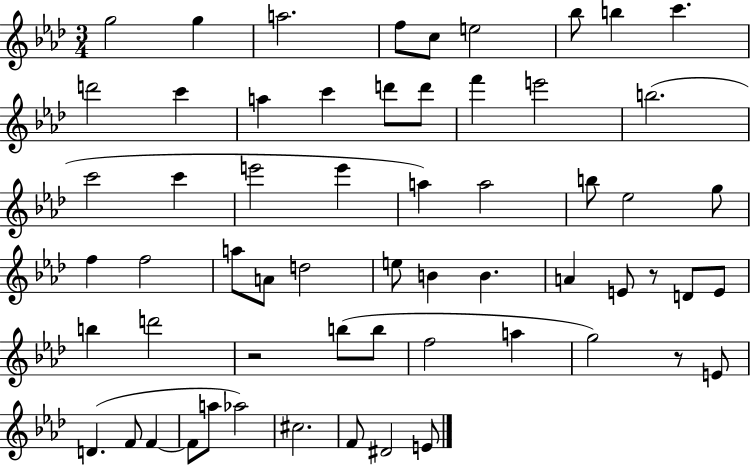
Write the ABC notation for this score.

X:1
T:
M:3/4
L:1/8
K:Ab
g4 g2 | =a6 | f c =e4 | b =b2 c'3 |
=d'4 c'2 | =a2 c'2 =d' =d' | f'2 =e'4 | (=b6 |
c'4 c'2 | =e'4 =e'2 | =a2) =a4 | =b e4 g |
f2 f4 | =a =A =d4 | =e =B2 =B3 | =A2 =E z =D =E |
=b2 =d'4 | z4 (=b =b | f4 =a2 | g4) z =E |
(=D3 F F2- | F =a _a4) | ^c6 | F ^D4 =E |]